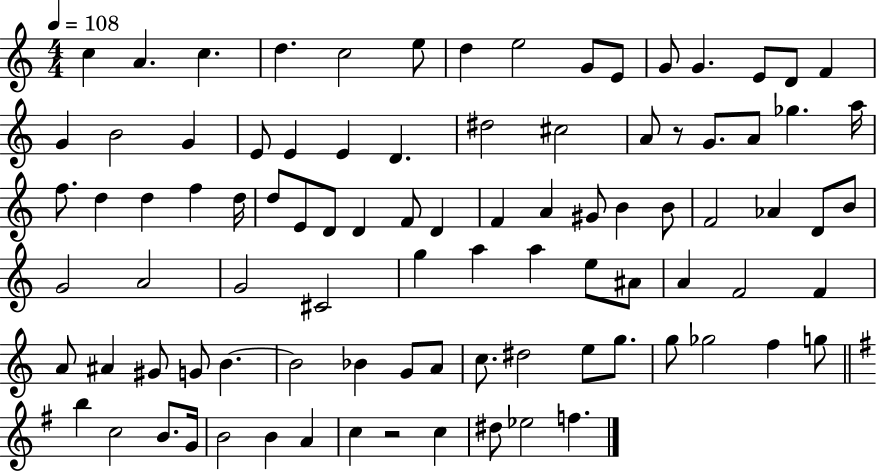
X:1
T:
M:4/4
L:1/8
Q:1/4=108
K:C
c2 A3 c3 | d3 c4 e | d2 e4 G E | G G3 E D F2 |
G2 B4 G2 | E E2 E2 D3 | ^d4 ^c4 | A z G3/2 A _g3 a/2 |
f3/2 d2 d2 f2 d/2 | d E D D2 F D2 | F2 A2 ^G B2 B | F4 _A2 D B |
G4 A4 | G4 ^C4 | g2 a2 a2 e ^A | A2 F4 F2 |
A ^A2 ^G =G B3- | B4 _B2 G A | c3/2 ^d4 e g3/2 | g _g4 f2 =g ||
K:Em
b2 c4 B3/2 G/2 | B4 B2 A2 | c2 z4 c2 | ^d _e4 =f3 |]